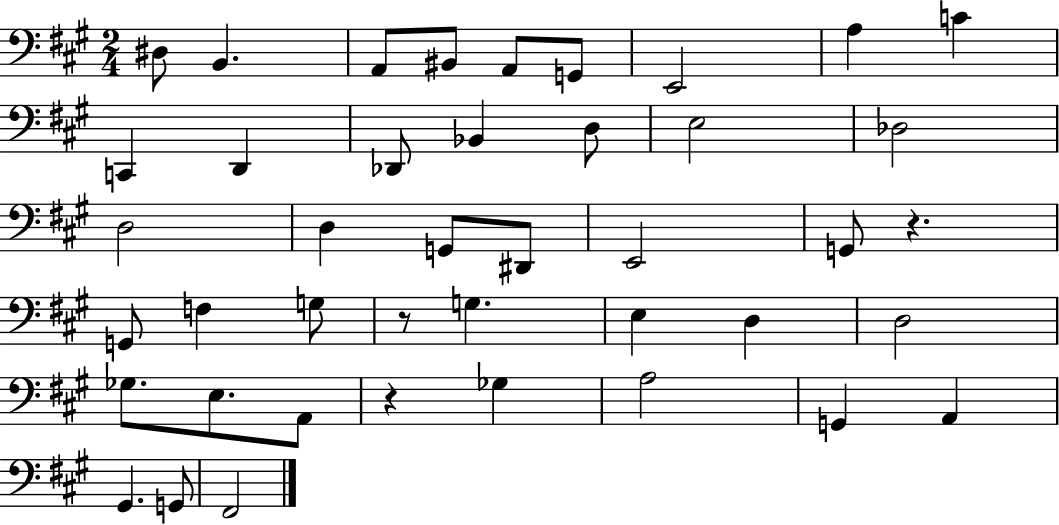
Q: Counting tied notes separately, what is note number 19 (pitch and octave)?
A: G2